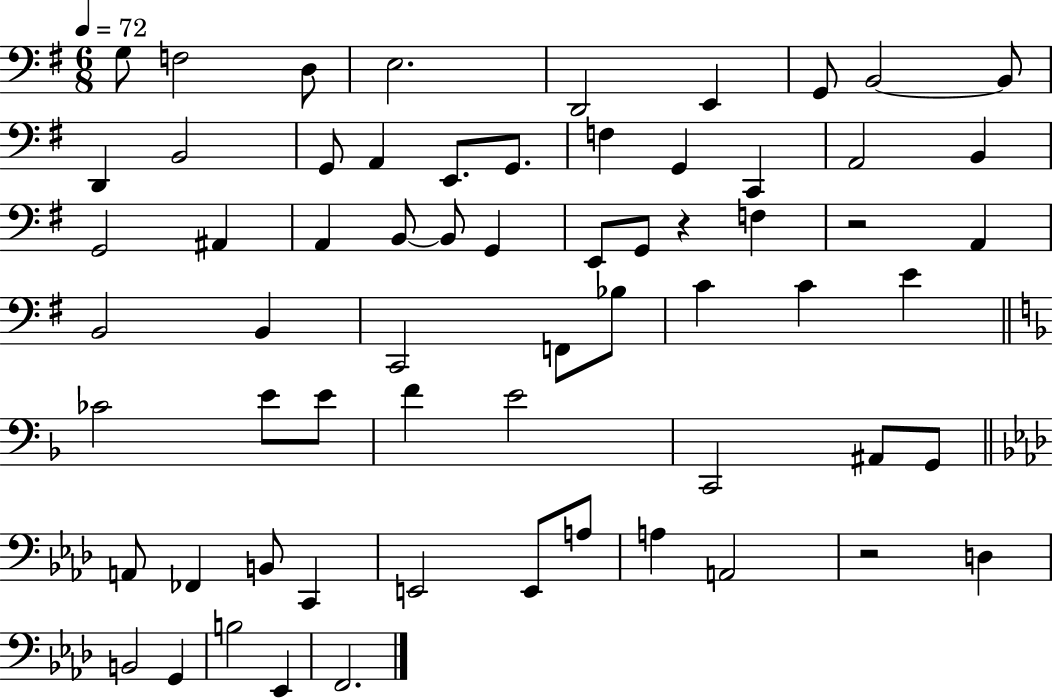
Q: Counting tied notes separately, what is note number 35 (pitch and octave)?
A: Bb3